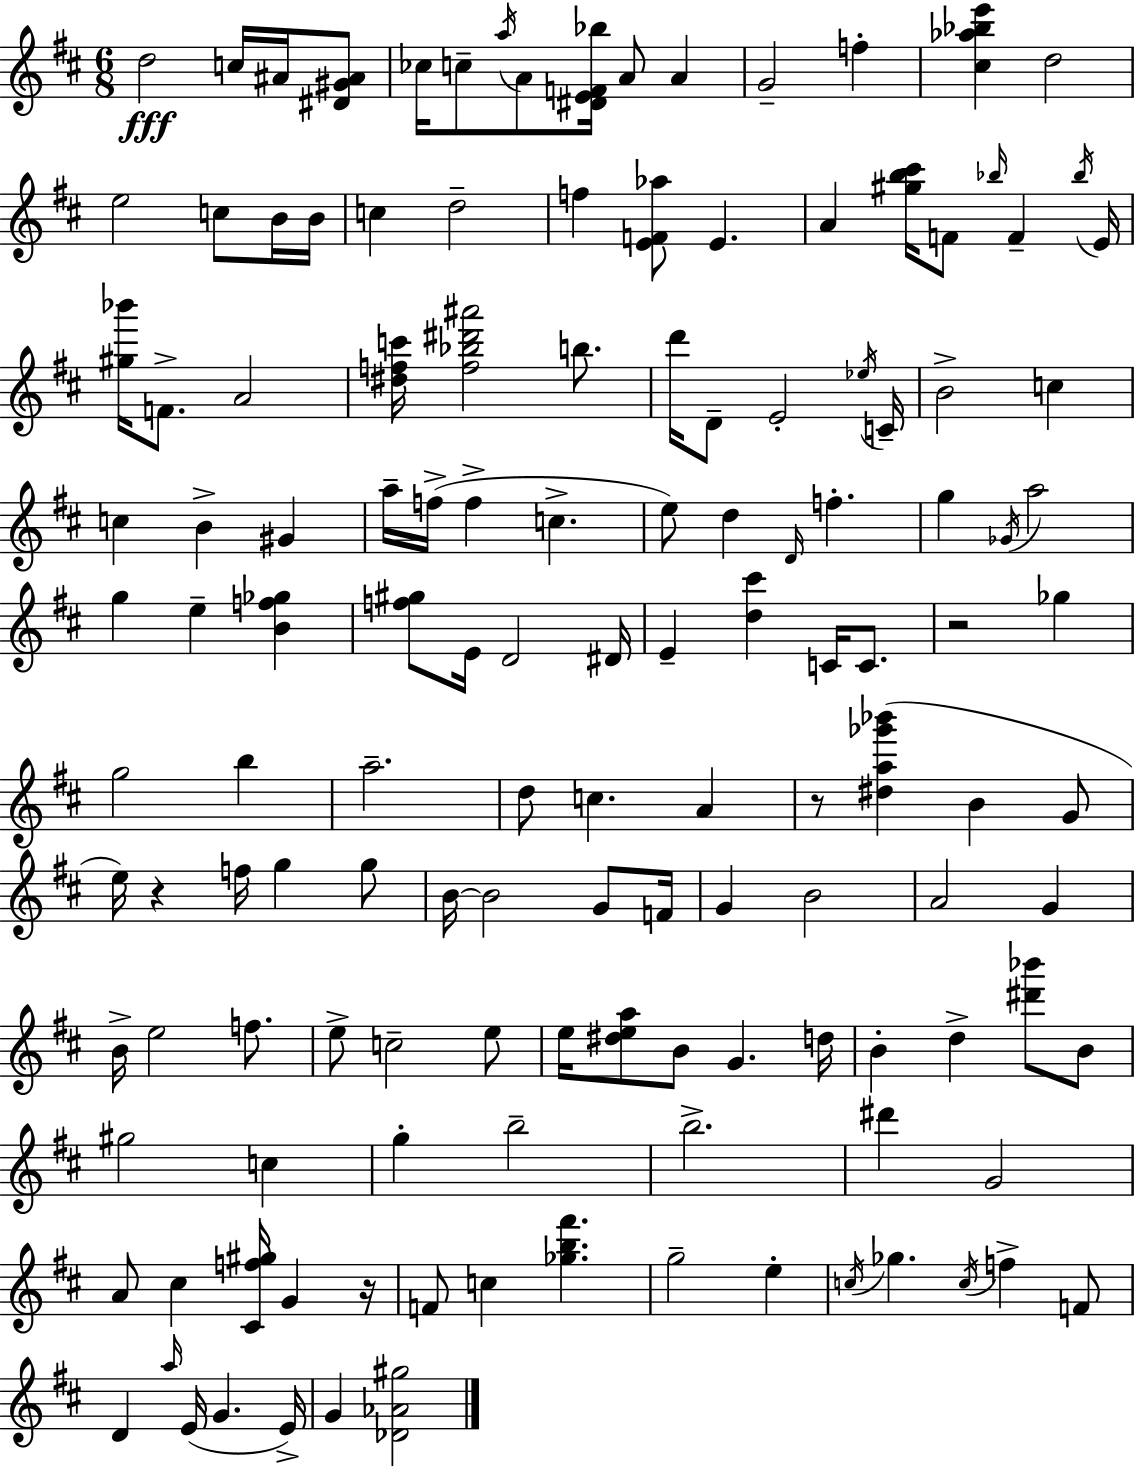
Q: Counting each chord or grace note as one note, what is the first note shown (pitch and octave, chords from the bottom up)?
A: D5